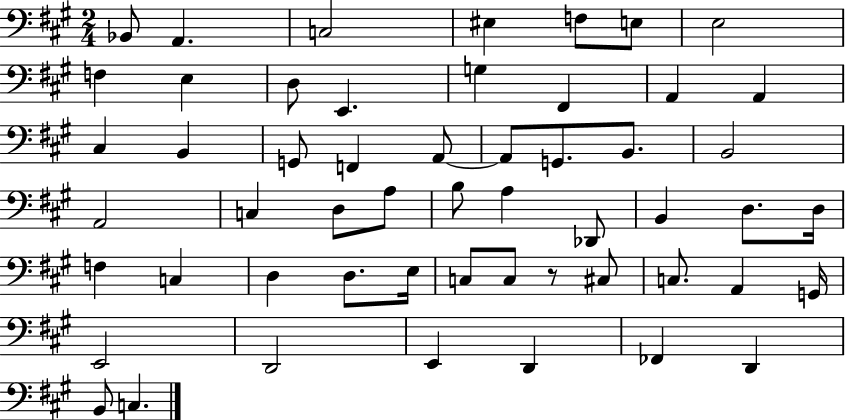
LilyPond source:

{
  \clef bass
  \numericTimeSignature
  \time 2/4
  \key a \major
  bes,8 a,4. | c2 | eis4 f8 e8 | e2 | \break f4 e4 | d8 e,4. | g4 fis,4 | a,4 a,4 | \break cis4 b,4 | g,8 f,4 a,8~ | a,8 g,8. b,8. | b,2 | \break a,2 | c4 d8 a8 | b8 a4 des,8 | b,4 d8. d16 | \break f4 c4 | d4 d8. e16 | c8 c8 r8 cis8 | c8. a,4 g,16 | \break e,2 | d,2 | e,4 d,4 | fes,4 d,4 | \break b,8 c4. | \bar "|."
}